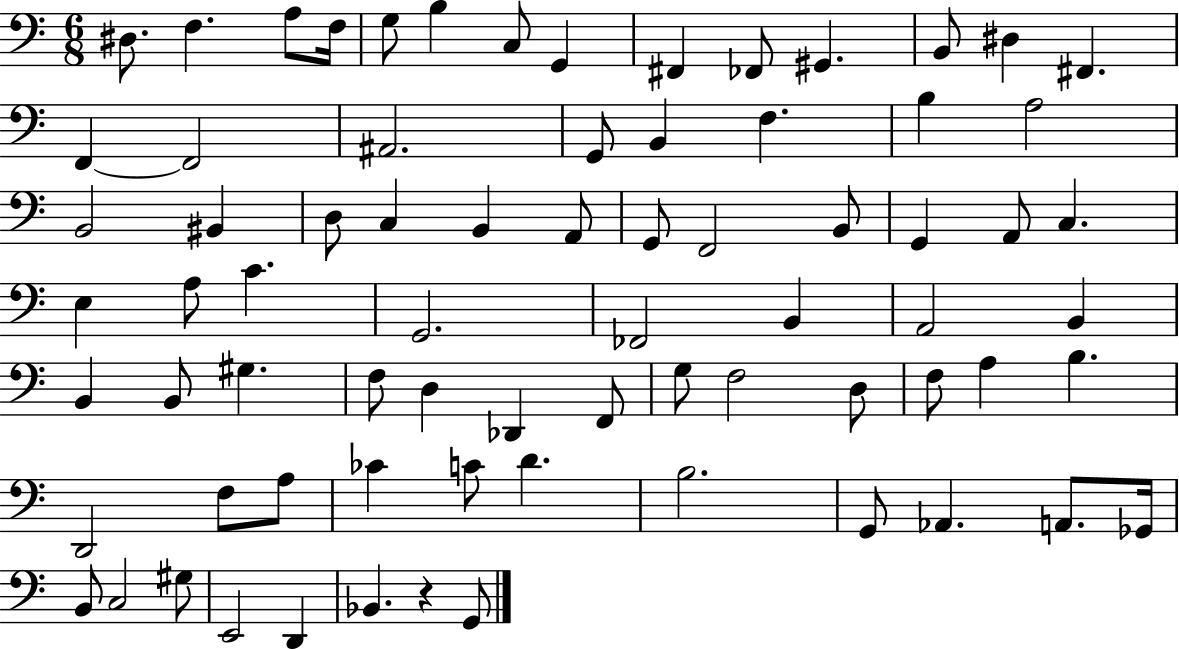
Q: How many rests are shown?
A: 1